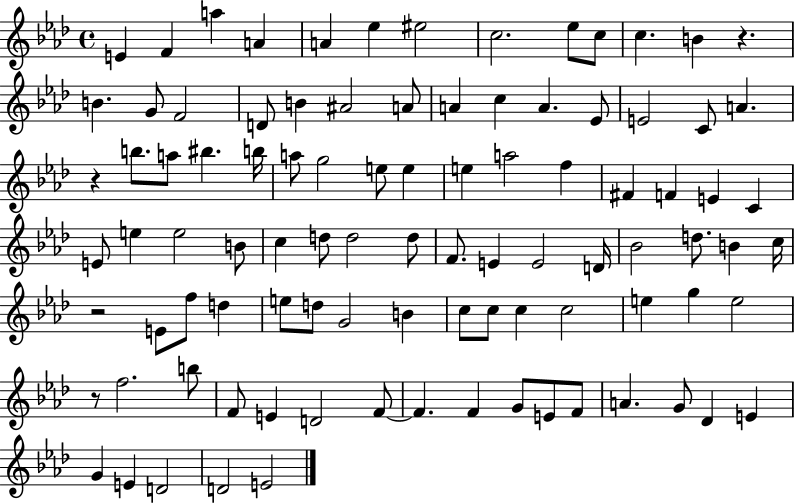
{
  \clef treble
  \time 4/4
  \defaultTimeSignature
  \key aes \major
  e'4 f'4 a''4 a'4 | a'4 ees''4 eis''2 | c''2. ees''8 c''8 | c''4. b'4 r4. | \break b'4. g'8 f'2 | d'8 b'4 ais'2 a'8 | a'4 c''4 a'4. ees'8 | e'2 c'8 a'4. | \break r4 b''8. a''8 bis''4. b''16 | a''8 g''2 e''8 e''4 | e''4 a''2 f''4 | fis'4 f'4 e'4 c'4 | \break e'8 e''4 e''2 b'8 | c''4 d''8 d''2 d''8 | f'8. e'4 e'2 d'16 | bes'2 d''8. b'4 c''16 | \break r2 e'8 f''8 d''4 | e''8 d''8 g'2 b'4 | c''8 c''8 c''4 c''2 | e''4 g''4 e''2 | \break r8 f''2. b''8 | f'8 e'4 d'2 f'8~ | f'4. f'4 g'8 e'8 f'8 | a'4. g'8 des'4 e'4 | \break g'4 e'4 d'2 | d'2 e'2 | \bar "|."
}